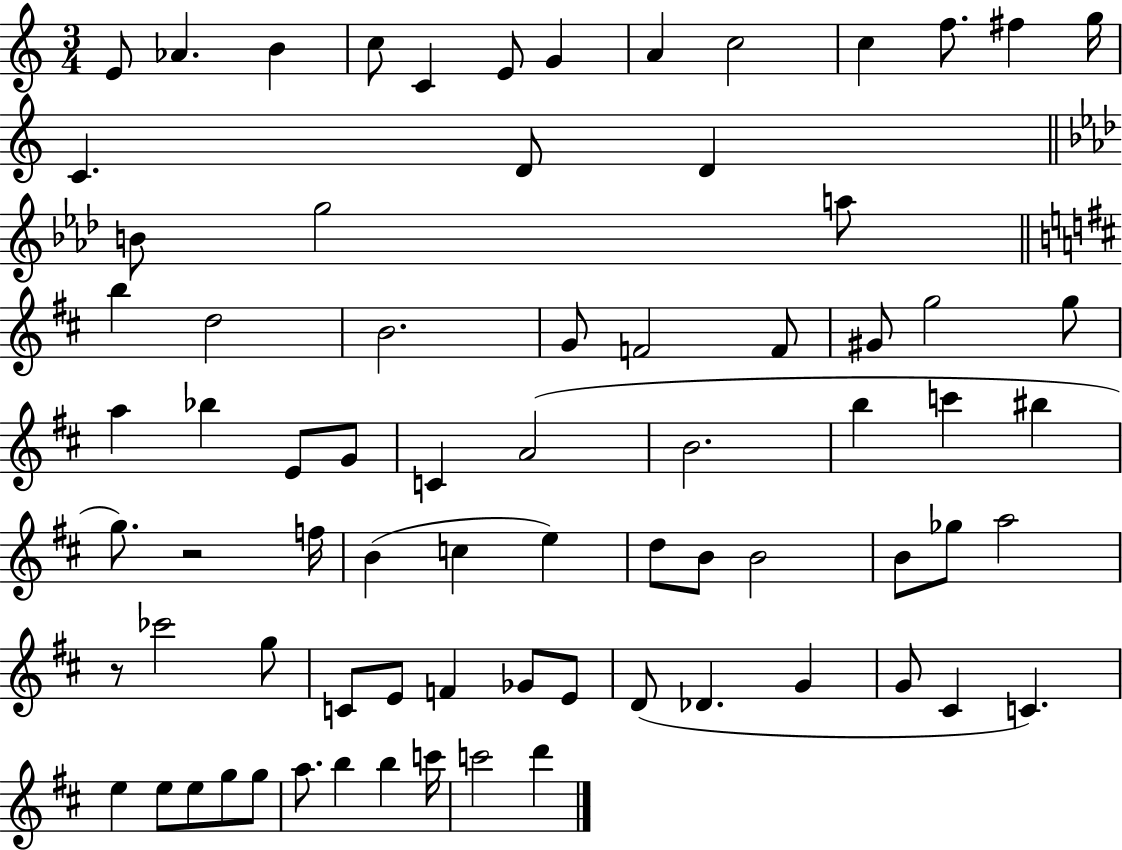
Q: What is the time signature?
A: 3/4